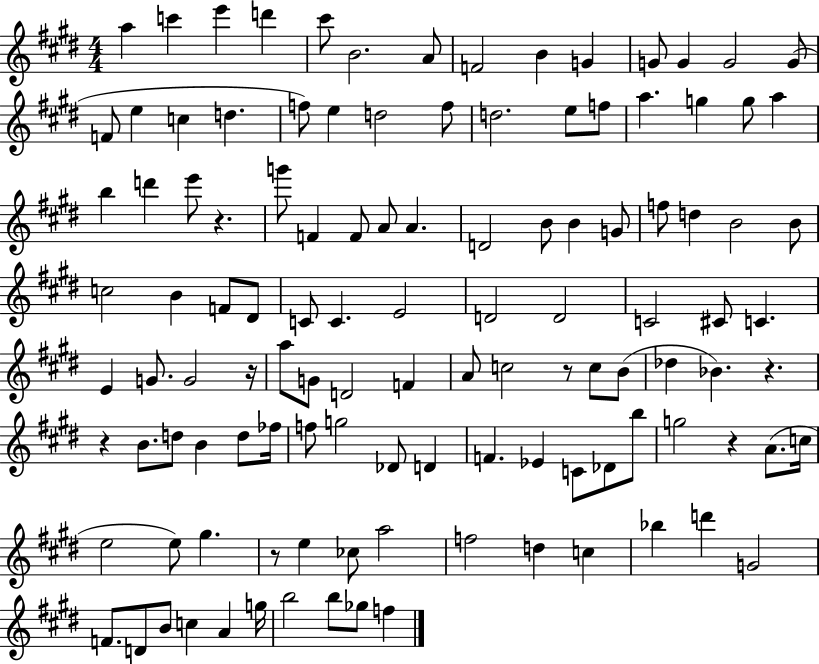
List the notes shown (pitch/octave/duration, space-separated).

A5/q C6/q E6/q D6/q C#6/e B4/h. A4/e F4/h B4/q G4/q G4/e G4/q G4/h G4/e F4/e E5/q C5/q D5/q. F5/e E5/q D5/h F5/e D5/h. E5/e F5/e A5/q. G5/q G5/e A5/q B5/q D6/q E6/e R/q. G6/e F4/q F4/e A4/e A4/q. D4/h B4/e B4/q G4/e F5/e D5/q B4/h B4/e C5/h B4/q F4/e D#4/e C4/e C4/q. E4/h D4/h D4/h C4/h C#4/e C4/q. E4/q G4/e. G4/h R/s A5/e G4/e D4/h F4/q A4/e C5/h R/e C5/e B4/e Db5/q Bb4/q. R/q. R/q B4/e. D5/e B4/q D5/e Fb5/s F5/e G5/h Db4/e D4/q F4/q. Eb4/q C4/e Db4/e B5/e G5/h R/q A4/e. C5/s E5/h E5/e G#5/q. R/e E5/q Cb5/e A5/h F5/h D5/q C5/q Bb5/q D6/q G4/h F4/e. D4/e B4/e C5/q A4/q G5/s B5/h B5/e Gb5/e F5/q